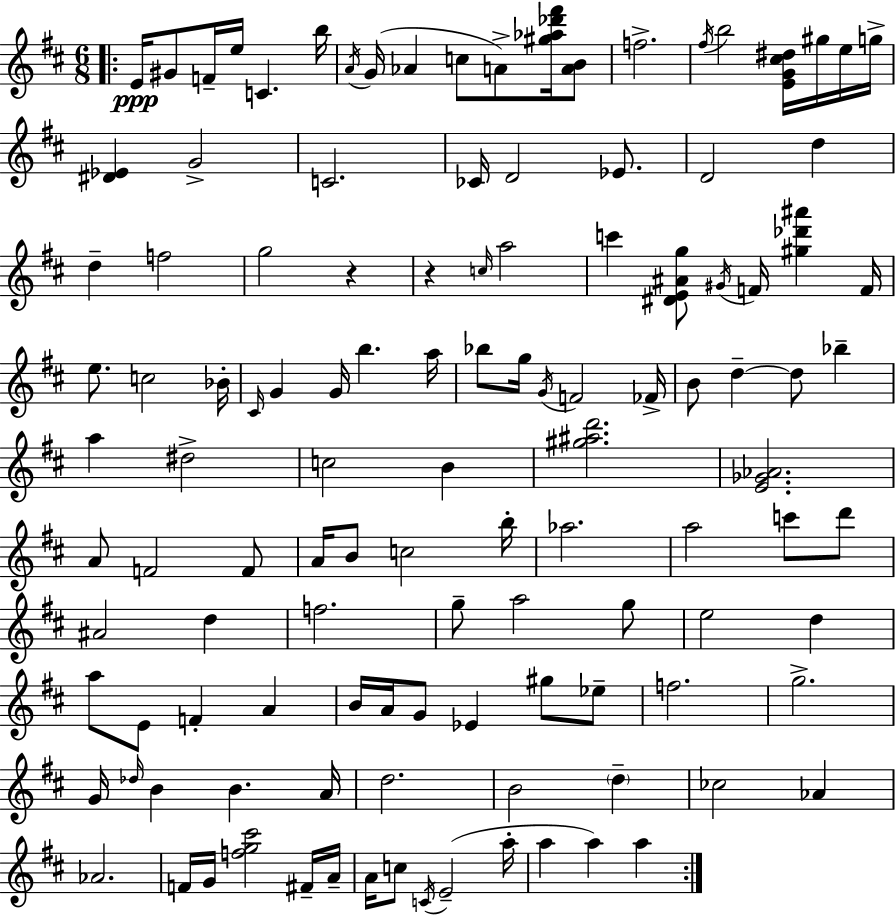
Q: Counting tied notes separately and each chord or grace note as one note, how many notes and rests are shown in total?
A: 119